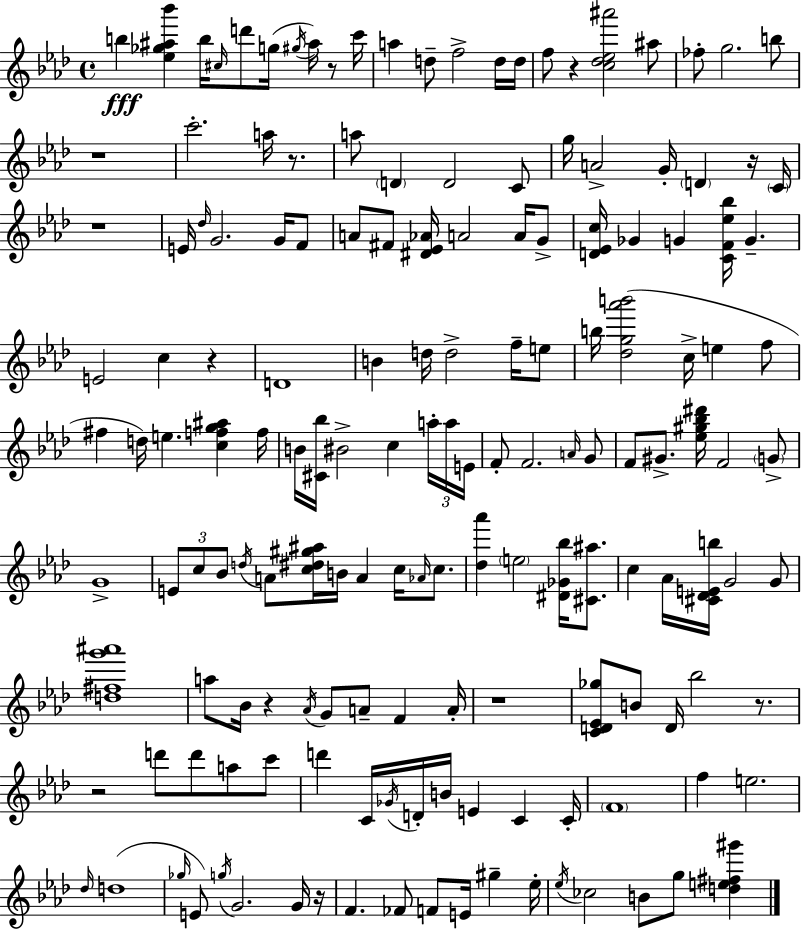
B5/q [Eb5,Gb5,A#5,Bb6]/q B5/s {C#5/s} D6/e G5/s {G#5/s} A#5/s R/e C6/s A5/q D5/e F5/h D5/s D5/s F5/e R/q [C5,Db5,Eb5,A#6]/h A#5/e Fb5/e G5/h. B5/e R/w C6/h. A5/s R/e. A5/e D4/q D4/h C4/e G5/s A4/h G4/s D4/q R/s C4/s R/w E4/s {Db5/s} G4/h. G4/s F4/e A4/e F#4/e [D#4,Eb4,Ab4]/s A4/h A4/s G4/e [D4,Eb4,C5]/s Gb4/q G4/q [C4,F4,Eb5,Bb5]/s G4/q. E4/h C5/q R/q D4/w B4/q D5/s D5/h F5/s E5/e B5/s [Db5,G5,Ab6,B6]/h C5/s E5/q F5/e F#5/q D5/s E5/q. [C5,F5,G5,A#5]/q F5/s B4/s [C#4,Bb5]/s B#4/h C5/q 3(A5/s A5/s E4/s) F4/e F4/h. {A4/s} G4/e F4/e G#4/e. [Eb5,G#5,Bb5,D#6]/s F4/h G4/e G4/w 3(E4/e C5/e Bb4/e) {D5/s} A4/e [C5,D#5,G#5,A#5]/s B4/s A4/q C5/s {Ab4/s} C5/e. [Db5,Ab6]/q E5/h [D#4,Gb4,Bb5]/s [C#4,A#5]/e. C5/q Ab4/s [C#4,Db4,E4,B5]/s G4/h G4/e [D5,F#5,G6,A#6]/w A5/e Bb4/s R/q {Ab4/s} G4/e A4/e F4/q A4/s R/w [C4,D4,Eb4,Gb5]/e B4/e D4/s Bb5/h R/e. R/h D6/e D6/e A5/e C6/e D6/q C4/s {Gb4/s} D4/s B4/s E4/q C4/q C4/s F4/w F5/q E5/h. {Db5/s} D5/w {Gb5/s} E4/e {G5/s} G4/h. G4/s R/s F4/q. Fb4/e F4/e E4/s G#5/q Eb5/s {Eb5/s} Cb5/h B4/e G5/e [D5,E5,F#5,G#6]/q